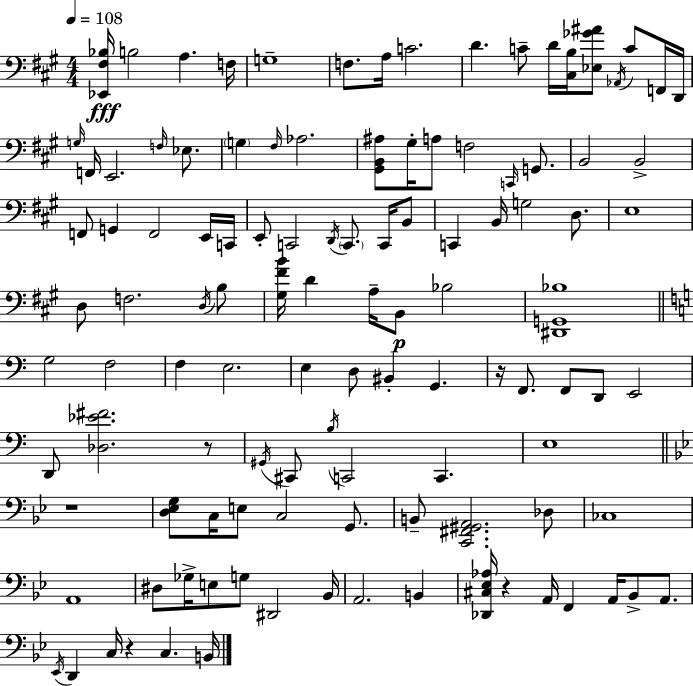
[Eb2,F#3,Bb3]/s B3/h A3/q. F3/s G3/w F3/e. A3/s C4/h. D4/q. C4/e D4/s [C#3,B3]/s [Eb3,Gb4,A#4]/e {Ab2/s} C4/e F2/s D2/s {G3/s} F2/s E2/h. {F3/s} Eb3/e. G3/q {F#3/s} Ab3/h. [G#2,B2,A#3]/e G#3/s A3/e F3/h {C2/s} G2/e. B2/h B2/h F2/e G2/q F2/h E2/s C2/s E2/e C2/h {D2/s} C2/e. C2/s B2/e C2/q B2/s G3/h D3/e. E3/w D3/e F3/h. {D3/s} B3/e [G#3,F#4,B4]/s D4/q A3/s B2/e Bb3/h [D#2,G2,Bb3]/w G3/h F3/h F3/q E3/h. E3/q D3/e B#2/q G2/q. R/s F2/e. F2/e D2/e E2/h D2/e [Db3,Eb4,F#4]/h. R/e {G#2/s} C#2/e {B3/s} C2/h C2/q. E3/w R/w [D3,Eb3,G3]/e C3/s E3/e C3/h G2/e. B2/e [C2,F#2,G#2,A2]/h. Db3/e Cb3/w A2/w D#3/e Gb3/s E3/e G3/e D#2/h Bb2/s A2/h. B2/q [Db2,C#3,Eb3,Ab3]/s R/q A2/s F2/q A2/s Bb2/e A2/e. {Eb2/s} D2/q C3/s R/q C3/q. B2/s